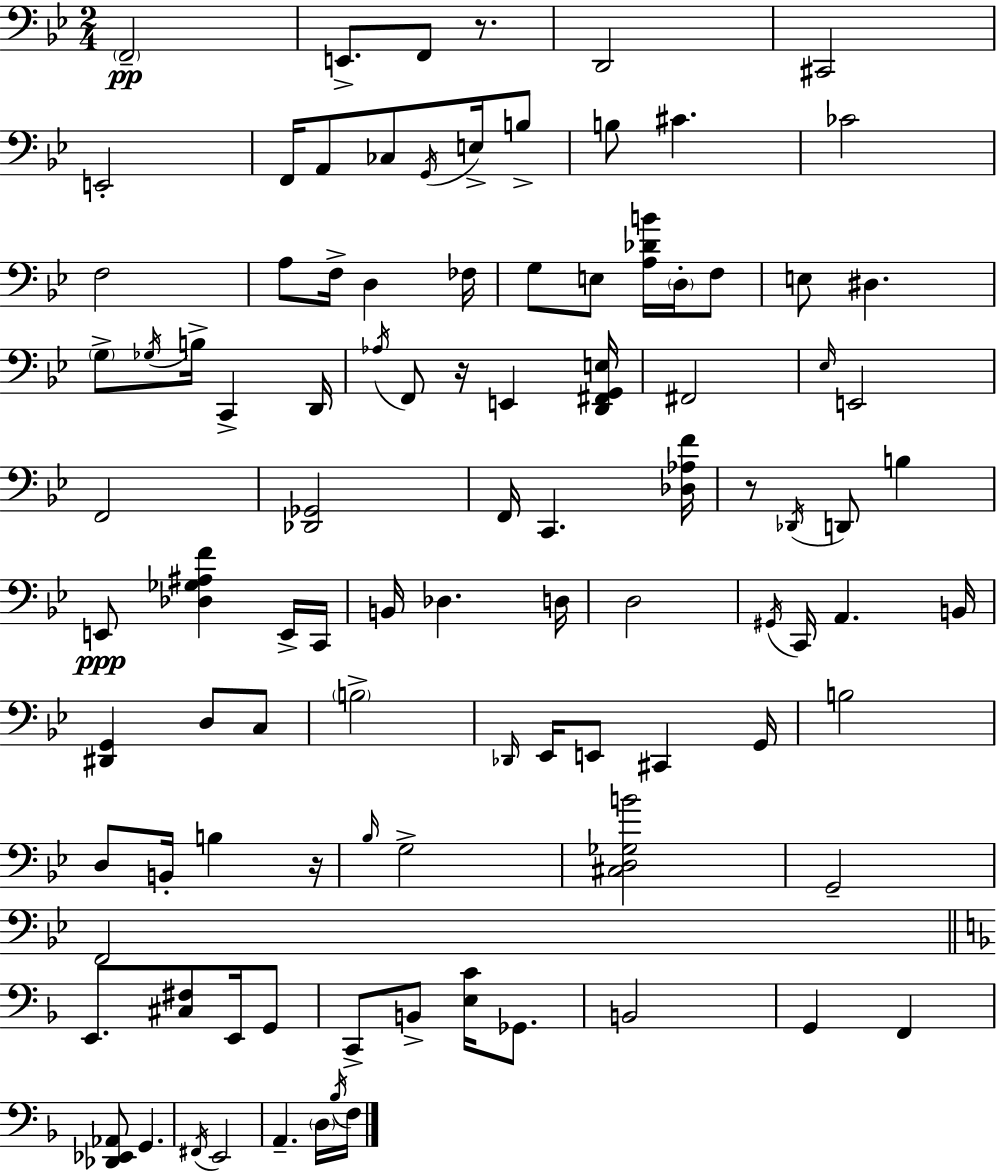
X:1
T:
M:2/4
L:1/8
K:Bb clef=bass
!pp!!tenuto!F,,4 | !accent!=E,,3/2 F,, z3/2 | D,,4 | ^C,,4 |
.=E,,4 | F,,/2 A,, _C, {/G,,/2} !accent!=E,/2 !accent!=B, | =B, ^C3 | _C4 |
F,4 | A, !accent!F,/2 D,2 _F,/2 | G, =E, [A,_D=B]/2 .=D,/2 F, | =E, ^D,3 |
!accent!G, {/_G,/2} !accent!=B,/2 !accent!C,,2 D,,/2 | {/_A,/2} F,, z/2 =E,,2 [D,,^F,,G,,=E,]/2 | ^F,,4 | {E,/2} =E,,4 |
F,,4 | [_D,,_G,,]4 | F,,/2 C,,3 [_D,_A,F]/2 | z {/_D,,/2} =D,, =B,2 |
!ppp!=E,, [_D,_G,^A,F]2 !accent!=E,,/2 C,,/2 | =B,,/2 _D,3 =D,/2 | D,4 | {/^G,,/2} C,,/2 A,,3 =B,,/2 |
[^D,,G,,]2 =D, C, | !accent!=B,4 | {_D,,/2} E,,/2 =E,, ^C,,2 G,,/2 | =B,4 |
D, .=B,,/2 =B,2 z/2 | {B,/2} !accent!G,4 | [^C,D,_G,=B]4 | !tenuto!G,,4 |
F,,4 ||
K:Dm clef=bass
E,,3/2 [^C,^F,] E,,/2 G,, | !accent!C,, !accent!=B,, [E,C]/2 _G,,3/2 | =B,,4 | G,,2 F,,2 |
[_D,,_E,,_A,,] G,,3 | {/^F,,/2} E,,4 | !tenuto!A,,3 D,/2 {/B,/2} F,/2 |]